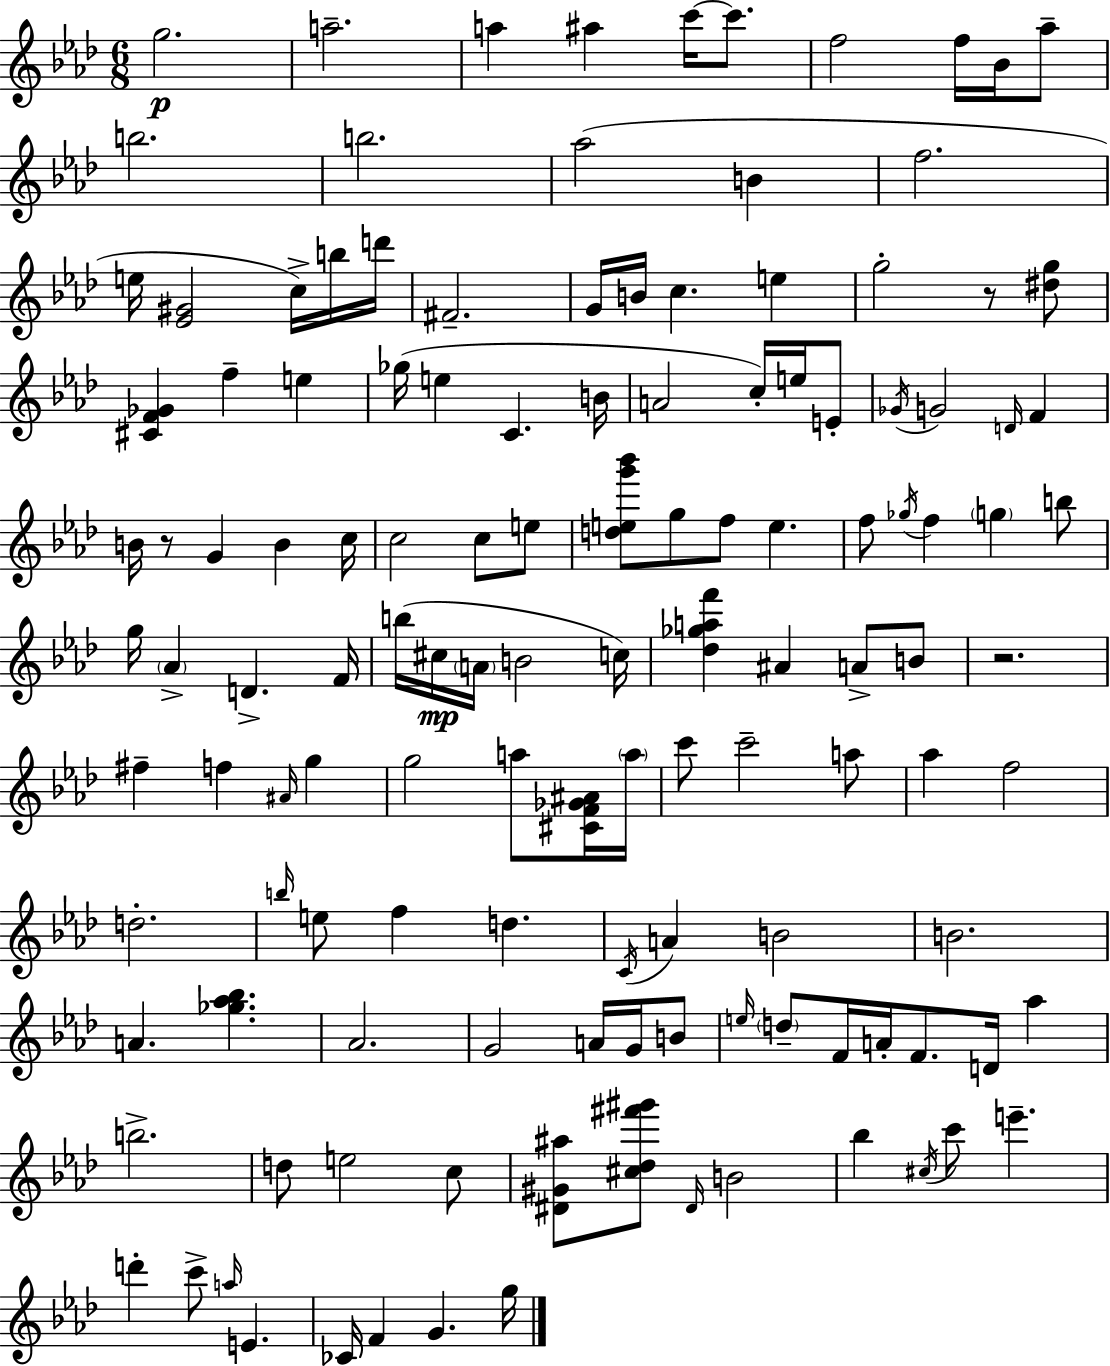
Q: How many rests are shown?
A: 3